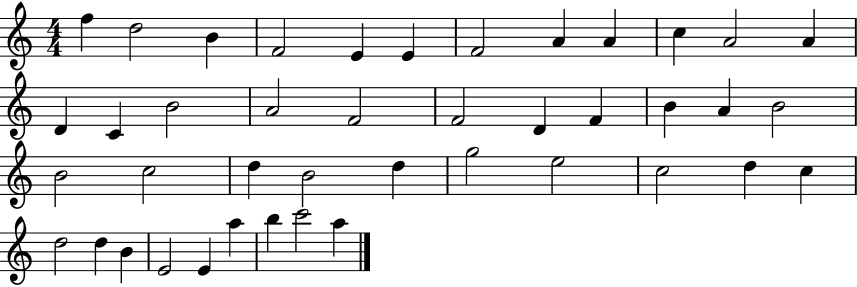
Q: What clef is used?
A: treble